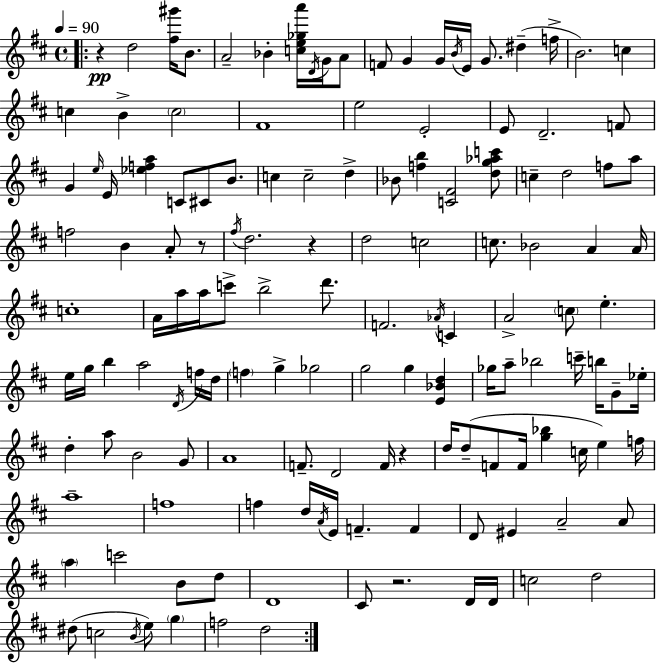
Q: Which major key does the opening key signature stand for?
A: D major